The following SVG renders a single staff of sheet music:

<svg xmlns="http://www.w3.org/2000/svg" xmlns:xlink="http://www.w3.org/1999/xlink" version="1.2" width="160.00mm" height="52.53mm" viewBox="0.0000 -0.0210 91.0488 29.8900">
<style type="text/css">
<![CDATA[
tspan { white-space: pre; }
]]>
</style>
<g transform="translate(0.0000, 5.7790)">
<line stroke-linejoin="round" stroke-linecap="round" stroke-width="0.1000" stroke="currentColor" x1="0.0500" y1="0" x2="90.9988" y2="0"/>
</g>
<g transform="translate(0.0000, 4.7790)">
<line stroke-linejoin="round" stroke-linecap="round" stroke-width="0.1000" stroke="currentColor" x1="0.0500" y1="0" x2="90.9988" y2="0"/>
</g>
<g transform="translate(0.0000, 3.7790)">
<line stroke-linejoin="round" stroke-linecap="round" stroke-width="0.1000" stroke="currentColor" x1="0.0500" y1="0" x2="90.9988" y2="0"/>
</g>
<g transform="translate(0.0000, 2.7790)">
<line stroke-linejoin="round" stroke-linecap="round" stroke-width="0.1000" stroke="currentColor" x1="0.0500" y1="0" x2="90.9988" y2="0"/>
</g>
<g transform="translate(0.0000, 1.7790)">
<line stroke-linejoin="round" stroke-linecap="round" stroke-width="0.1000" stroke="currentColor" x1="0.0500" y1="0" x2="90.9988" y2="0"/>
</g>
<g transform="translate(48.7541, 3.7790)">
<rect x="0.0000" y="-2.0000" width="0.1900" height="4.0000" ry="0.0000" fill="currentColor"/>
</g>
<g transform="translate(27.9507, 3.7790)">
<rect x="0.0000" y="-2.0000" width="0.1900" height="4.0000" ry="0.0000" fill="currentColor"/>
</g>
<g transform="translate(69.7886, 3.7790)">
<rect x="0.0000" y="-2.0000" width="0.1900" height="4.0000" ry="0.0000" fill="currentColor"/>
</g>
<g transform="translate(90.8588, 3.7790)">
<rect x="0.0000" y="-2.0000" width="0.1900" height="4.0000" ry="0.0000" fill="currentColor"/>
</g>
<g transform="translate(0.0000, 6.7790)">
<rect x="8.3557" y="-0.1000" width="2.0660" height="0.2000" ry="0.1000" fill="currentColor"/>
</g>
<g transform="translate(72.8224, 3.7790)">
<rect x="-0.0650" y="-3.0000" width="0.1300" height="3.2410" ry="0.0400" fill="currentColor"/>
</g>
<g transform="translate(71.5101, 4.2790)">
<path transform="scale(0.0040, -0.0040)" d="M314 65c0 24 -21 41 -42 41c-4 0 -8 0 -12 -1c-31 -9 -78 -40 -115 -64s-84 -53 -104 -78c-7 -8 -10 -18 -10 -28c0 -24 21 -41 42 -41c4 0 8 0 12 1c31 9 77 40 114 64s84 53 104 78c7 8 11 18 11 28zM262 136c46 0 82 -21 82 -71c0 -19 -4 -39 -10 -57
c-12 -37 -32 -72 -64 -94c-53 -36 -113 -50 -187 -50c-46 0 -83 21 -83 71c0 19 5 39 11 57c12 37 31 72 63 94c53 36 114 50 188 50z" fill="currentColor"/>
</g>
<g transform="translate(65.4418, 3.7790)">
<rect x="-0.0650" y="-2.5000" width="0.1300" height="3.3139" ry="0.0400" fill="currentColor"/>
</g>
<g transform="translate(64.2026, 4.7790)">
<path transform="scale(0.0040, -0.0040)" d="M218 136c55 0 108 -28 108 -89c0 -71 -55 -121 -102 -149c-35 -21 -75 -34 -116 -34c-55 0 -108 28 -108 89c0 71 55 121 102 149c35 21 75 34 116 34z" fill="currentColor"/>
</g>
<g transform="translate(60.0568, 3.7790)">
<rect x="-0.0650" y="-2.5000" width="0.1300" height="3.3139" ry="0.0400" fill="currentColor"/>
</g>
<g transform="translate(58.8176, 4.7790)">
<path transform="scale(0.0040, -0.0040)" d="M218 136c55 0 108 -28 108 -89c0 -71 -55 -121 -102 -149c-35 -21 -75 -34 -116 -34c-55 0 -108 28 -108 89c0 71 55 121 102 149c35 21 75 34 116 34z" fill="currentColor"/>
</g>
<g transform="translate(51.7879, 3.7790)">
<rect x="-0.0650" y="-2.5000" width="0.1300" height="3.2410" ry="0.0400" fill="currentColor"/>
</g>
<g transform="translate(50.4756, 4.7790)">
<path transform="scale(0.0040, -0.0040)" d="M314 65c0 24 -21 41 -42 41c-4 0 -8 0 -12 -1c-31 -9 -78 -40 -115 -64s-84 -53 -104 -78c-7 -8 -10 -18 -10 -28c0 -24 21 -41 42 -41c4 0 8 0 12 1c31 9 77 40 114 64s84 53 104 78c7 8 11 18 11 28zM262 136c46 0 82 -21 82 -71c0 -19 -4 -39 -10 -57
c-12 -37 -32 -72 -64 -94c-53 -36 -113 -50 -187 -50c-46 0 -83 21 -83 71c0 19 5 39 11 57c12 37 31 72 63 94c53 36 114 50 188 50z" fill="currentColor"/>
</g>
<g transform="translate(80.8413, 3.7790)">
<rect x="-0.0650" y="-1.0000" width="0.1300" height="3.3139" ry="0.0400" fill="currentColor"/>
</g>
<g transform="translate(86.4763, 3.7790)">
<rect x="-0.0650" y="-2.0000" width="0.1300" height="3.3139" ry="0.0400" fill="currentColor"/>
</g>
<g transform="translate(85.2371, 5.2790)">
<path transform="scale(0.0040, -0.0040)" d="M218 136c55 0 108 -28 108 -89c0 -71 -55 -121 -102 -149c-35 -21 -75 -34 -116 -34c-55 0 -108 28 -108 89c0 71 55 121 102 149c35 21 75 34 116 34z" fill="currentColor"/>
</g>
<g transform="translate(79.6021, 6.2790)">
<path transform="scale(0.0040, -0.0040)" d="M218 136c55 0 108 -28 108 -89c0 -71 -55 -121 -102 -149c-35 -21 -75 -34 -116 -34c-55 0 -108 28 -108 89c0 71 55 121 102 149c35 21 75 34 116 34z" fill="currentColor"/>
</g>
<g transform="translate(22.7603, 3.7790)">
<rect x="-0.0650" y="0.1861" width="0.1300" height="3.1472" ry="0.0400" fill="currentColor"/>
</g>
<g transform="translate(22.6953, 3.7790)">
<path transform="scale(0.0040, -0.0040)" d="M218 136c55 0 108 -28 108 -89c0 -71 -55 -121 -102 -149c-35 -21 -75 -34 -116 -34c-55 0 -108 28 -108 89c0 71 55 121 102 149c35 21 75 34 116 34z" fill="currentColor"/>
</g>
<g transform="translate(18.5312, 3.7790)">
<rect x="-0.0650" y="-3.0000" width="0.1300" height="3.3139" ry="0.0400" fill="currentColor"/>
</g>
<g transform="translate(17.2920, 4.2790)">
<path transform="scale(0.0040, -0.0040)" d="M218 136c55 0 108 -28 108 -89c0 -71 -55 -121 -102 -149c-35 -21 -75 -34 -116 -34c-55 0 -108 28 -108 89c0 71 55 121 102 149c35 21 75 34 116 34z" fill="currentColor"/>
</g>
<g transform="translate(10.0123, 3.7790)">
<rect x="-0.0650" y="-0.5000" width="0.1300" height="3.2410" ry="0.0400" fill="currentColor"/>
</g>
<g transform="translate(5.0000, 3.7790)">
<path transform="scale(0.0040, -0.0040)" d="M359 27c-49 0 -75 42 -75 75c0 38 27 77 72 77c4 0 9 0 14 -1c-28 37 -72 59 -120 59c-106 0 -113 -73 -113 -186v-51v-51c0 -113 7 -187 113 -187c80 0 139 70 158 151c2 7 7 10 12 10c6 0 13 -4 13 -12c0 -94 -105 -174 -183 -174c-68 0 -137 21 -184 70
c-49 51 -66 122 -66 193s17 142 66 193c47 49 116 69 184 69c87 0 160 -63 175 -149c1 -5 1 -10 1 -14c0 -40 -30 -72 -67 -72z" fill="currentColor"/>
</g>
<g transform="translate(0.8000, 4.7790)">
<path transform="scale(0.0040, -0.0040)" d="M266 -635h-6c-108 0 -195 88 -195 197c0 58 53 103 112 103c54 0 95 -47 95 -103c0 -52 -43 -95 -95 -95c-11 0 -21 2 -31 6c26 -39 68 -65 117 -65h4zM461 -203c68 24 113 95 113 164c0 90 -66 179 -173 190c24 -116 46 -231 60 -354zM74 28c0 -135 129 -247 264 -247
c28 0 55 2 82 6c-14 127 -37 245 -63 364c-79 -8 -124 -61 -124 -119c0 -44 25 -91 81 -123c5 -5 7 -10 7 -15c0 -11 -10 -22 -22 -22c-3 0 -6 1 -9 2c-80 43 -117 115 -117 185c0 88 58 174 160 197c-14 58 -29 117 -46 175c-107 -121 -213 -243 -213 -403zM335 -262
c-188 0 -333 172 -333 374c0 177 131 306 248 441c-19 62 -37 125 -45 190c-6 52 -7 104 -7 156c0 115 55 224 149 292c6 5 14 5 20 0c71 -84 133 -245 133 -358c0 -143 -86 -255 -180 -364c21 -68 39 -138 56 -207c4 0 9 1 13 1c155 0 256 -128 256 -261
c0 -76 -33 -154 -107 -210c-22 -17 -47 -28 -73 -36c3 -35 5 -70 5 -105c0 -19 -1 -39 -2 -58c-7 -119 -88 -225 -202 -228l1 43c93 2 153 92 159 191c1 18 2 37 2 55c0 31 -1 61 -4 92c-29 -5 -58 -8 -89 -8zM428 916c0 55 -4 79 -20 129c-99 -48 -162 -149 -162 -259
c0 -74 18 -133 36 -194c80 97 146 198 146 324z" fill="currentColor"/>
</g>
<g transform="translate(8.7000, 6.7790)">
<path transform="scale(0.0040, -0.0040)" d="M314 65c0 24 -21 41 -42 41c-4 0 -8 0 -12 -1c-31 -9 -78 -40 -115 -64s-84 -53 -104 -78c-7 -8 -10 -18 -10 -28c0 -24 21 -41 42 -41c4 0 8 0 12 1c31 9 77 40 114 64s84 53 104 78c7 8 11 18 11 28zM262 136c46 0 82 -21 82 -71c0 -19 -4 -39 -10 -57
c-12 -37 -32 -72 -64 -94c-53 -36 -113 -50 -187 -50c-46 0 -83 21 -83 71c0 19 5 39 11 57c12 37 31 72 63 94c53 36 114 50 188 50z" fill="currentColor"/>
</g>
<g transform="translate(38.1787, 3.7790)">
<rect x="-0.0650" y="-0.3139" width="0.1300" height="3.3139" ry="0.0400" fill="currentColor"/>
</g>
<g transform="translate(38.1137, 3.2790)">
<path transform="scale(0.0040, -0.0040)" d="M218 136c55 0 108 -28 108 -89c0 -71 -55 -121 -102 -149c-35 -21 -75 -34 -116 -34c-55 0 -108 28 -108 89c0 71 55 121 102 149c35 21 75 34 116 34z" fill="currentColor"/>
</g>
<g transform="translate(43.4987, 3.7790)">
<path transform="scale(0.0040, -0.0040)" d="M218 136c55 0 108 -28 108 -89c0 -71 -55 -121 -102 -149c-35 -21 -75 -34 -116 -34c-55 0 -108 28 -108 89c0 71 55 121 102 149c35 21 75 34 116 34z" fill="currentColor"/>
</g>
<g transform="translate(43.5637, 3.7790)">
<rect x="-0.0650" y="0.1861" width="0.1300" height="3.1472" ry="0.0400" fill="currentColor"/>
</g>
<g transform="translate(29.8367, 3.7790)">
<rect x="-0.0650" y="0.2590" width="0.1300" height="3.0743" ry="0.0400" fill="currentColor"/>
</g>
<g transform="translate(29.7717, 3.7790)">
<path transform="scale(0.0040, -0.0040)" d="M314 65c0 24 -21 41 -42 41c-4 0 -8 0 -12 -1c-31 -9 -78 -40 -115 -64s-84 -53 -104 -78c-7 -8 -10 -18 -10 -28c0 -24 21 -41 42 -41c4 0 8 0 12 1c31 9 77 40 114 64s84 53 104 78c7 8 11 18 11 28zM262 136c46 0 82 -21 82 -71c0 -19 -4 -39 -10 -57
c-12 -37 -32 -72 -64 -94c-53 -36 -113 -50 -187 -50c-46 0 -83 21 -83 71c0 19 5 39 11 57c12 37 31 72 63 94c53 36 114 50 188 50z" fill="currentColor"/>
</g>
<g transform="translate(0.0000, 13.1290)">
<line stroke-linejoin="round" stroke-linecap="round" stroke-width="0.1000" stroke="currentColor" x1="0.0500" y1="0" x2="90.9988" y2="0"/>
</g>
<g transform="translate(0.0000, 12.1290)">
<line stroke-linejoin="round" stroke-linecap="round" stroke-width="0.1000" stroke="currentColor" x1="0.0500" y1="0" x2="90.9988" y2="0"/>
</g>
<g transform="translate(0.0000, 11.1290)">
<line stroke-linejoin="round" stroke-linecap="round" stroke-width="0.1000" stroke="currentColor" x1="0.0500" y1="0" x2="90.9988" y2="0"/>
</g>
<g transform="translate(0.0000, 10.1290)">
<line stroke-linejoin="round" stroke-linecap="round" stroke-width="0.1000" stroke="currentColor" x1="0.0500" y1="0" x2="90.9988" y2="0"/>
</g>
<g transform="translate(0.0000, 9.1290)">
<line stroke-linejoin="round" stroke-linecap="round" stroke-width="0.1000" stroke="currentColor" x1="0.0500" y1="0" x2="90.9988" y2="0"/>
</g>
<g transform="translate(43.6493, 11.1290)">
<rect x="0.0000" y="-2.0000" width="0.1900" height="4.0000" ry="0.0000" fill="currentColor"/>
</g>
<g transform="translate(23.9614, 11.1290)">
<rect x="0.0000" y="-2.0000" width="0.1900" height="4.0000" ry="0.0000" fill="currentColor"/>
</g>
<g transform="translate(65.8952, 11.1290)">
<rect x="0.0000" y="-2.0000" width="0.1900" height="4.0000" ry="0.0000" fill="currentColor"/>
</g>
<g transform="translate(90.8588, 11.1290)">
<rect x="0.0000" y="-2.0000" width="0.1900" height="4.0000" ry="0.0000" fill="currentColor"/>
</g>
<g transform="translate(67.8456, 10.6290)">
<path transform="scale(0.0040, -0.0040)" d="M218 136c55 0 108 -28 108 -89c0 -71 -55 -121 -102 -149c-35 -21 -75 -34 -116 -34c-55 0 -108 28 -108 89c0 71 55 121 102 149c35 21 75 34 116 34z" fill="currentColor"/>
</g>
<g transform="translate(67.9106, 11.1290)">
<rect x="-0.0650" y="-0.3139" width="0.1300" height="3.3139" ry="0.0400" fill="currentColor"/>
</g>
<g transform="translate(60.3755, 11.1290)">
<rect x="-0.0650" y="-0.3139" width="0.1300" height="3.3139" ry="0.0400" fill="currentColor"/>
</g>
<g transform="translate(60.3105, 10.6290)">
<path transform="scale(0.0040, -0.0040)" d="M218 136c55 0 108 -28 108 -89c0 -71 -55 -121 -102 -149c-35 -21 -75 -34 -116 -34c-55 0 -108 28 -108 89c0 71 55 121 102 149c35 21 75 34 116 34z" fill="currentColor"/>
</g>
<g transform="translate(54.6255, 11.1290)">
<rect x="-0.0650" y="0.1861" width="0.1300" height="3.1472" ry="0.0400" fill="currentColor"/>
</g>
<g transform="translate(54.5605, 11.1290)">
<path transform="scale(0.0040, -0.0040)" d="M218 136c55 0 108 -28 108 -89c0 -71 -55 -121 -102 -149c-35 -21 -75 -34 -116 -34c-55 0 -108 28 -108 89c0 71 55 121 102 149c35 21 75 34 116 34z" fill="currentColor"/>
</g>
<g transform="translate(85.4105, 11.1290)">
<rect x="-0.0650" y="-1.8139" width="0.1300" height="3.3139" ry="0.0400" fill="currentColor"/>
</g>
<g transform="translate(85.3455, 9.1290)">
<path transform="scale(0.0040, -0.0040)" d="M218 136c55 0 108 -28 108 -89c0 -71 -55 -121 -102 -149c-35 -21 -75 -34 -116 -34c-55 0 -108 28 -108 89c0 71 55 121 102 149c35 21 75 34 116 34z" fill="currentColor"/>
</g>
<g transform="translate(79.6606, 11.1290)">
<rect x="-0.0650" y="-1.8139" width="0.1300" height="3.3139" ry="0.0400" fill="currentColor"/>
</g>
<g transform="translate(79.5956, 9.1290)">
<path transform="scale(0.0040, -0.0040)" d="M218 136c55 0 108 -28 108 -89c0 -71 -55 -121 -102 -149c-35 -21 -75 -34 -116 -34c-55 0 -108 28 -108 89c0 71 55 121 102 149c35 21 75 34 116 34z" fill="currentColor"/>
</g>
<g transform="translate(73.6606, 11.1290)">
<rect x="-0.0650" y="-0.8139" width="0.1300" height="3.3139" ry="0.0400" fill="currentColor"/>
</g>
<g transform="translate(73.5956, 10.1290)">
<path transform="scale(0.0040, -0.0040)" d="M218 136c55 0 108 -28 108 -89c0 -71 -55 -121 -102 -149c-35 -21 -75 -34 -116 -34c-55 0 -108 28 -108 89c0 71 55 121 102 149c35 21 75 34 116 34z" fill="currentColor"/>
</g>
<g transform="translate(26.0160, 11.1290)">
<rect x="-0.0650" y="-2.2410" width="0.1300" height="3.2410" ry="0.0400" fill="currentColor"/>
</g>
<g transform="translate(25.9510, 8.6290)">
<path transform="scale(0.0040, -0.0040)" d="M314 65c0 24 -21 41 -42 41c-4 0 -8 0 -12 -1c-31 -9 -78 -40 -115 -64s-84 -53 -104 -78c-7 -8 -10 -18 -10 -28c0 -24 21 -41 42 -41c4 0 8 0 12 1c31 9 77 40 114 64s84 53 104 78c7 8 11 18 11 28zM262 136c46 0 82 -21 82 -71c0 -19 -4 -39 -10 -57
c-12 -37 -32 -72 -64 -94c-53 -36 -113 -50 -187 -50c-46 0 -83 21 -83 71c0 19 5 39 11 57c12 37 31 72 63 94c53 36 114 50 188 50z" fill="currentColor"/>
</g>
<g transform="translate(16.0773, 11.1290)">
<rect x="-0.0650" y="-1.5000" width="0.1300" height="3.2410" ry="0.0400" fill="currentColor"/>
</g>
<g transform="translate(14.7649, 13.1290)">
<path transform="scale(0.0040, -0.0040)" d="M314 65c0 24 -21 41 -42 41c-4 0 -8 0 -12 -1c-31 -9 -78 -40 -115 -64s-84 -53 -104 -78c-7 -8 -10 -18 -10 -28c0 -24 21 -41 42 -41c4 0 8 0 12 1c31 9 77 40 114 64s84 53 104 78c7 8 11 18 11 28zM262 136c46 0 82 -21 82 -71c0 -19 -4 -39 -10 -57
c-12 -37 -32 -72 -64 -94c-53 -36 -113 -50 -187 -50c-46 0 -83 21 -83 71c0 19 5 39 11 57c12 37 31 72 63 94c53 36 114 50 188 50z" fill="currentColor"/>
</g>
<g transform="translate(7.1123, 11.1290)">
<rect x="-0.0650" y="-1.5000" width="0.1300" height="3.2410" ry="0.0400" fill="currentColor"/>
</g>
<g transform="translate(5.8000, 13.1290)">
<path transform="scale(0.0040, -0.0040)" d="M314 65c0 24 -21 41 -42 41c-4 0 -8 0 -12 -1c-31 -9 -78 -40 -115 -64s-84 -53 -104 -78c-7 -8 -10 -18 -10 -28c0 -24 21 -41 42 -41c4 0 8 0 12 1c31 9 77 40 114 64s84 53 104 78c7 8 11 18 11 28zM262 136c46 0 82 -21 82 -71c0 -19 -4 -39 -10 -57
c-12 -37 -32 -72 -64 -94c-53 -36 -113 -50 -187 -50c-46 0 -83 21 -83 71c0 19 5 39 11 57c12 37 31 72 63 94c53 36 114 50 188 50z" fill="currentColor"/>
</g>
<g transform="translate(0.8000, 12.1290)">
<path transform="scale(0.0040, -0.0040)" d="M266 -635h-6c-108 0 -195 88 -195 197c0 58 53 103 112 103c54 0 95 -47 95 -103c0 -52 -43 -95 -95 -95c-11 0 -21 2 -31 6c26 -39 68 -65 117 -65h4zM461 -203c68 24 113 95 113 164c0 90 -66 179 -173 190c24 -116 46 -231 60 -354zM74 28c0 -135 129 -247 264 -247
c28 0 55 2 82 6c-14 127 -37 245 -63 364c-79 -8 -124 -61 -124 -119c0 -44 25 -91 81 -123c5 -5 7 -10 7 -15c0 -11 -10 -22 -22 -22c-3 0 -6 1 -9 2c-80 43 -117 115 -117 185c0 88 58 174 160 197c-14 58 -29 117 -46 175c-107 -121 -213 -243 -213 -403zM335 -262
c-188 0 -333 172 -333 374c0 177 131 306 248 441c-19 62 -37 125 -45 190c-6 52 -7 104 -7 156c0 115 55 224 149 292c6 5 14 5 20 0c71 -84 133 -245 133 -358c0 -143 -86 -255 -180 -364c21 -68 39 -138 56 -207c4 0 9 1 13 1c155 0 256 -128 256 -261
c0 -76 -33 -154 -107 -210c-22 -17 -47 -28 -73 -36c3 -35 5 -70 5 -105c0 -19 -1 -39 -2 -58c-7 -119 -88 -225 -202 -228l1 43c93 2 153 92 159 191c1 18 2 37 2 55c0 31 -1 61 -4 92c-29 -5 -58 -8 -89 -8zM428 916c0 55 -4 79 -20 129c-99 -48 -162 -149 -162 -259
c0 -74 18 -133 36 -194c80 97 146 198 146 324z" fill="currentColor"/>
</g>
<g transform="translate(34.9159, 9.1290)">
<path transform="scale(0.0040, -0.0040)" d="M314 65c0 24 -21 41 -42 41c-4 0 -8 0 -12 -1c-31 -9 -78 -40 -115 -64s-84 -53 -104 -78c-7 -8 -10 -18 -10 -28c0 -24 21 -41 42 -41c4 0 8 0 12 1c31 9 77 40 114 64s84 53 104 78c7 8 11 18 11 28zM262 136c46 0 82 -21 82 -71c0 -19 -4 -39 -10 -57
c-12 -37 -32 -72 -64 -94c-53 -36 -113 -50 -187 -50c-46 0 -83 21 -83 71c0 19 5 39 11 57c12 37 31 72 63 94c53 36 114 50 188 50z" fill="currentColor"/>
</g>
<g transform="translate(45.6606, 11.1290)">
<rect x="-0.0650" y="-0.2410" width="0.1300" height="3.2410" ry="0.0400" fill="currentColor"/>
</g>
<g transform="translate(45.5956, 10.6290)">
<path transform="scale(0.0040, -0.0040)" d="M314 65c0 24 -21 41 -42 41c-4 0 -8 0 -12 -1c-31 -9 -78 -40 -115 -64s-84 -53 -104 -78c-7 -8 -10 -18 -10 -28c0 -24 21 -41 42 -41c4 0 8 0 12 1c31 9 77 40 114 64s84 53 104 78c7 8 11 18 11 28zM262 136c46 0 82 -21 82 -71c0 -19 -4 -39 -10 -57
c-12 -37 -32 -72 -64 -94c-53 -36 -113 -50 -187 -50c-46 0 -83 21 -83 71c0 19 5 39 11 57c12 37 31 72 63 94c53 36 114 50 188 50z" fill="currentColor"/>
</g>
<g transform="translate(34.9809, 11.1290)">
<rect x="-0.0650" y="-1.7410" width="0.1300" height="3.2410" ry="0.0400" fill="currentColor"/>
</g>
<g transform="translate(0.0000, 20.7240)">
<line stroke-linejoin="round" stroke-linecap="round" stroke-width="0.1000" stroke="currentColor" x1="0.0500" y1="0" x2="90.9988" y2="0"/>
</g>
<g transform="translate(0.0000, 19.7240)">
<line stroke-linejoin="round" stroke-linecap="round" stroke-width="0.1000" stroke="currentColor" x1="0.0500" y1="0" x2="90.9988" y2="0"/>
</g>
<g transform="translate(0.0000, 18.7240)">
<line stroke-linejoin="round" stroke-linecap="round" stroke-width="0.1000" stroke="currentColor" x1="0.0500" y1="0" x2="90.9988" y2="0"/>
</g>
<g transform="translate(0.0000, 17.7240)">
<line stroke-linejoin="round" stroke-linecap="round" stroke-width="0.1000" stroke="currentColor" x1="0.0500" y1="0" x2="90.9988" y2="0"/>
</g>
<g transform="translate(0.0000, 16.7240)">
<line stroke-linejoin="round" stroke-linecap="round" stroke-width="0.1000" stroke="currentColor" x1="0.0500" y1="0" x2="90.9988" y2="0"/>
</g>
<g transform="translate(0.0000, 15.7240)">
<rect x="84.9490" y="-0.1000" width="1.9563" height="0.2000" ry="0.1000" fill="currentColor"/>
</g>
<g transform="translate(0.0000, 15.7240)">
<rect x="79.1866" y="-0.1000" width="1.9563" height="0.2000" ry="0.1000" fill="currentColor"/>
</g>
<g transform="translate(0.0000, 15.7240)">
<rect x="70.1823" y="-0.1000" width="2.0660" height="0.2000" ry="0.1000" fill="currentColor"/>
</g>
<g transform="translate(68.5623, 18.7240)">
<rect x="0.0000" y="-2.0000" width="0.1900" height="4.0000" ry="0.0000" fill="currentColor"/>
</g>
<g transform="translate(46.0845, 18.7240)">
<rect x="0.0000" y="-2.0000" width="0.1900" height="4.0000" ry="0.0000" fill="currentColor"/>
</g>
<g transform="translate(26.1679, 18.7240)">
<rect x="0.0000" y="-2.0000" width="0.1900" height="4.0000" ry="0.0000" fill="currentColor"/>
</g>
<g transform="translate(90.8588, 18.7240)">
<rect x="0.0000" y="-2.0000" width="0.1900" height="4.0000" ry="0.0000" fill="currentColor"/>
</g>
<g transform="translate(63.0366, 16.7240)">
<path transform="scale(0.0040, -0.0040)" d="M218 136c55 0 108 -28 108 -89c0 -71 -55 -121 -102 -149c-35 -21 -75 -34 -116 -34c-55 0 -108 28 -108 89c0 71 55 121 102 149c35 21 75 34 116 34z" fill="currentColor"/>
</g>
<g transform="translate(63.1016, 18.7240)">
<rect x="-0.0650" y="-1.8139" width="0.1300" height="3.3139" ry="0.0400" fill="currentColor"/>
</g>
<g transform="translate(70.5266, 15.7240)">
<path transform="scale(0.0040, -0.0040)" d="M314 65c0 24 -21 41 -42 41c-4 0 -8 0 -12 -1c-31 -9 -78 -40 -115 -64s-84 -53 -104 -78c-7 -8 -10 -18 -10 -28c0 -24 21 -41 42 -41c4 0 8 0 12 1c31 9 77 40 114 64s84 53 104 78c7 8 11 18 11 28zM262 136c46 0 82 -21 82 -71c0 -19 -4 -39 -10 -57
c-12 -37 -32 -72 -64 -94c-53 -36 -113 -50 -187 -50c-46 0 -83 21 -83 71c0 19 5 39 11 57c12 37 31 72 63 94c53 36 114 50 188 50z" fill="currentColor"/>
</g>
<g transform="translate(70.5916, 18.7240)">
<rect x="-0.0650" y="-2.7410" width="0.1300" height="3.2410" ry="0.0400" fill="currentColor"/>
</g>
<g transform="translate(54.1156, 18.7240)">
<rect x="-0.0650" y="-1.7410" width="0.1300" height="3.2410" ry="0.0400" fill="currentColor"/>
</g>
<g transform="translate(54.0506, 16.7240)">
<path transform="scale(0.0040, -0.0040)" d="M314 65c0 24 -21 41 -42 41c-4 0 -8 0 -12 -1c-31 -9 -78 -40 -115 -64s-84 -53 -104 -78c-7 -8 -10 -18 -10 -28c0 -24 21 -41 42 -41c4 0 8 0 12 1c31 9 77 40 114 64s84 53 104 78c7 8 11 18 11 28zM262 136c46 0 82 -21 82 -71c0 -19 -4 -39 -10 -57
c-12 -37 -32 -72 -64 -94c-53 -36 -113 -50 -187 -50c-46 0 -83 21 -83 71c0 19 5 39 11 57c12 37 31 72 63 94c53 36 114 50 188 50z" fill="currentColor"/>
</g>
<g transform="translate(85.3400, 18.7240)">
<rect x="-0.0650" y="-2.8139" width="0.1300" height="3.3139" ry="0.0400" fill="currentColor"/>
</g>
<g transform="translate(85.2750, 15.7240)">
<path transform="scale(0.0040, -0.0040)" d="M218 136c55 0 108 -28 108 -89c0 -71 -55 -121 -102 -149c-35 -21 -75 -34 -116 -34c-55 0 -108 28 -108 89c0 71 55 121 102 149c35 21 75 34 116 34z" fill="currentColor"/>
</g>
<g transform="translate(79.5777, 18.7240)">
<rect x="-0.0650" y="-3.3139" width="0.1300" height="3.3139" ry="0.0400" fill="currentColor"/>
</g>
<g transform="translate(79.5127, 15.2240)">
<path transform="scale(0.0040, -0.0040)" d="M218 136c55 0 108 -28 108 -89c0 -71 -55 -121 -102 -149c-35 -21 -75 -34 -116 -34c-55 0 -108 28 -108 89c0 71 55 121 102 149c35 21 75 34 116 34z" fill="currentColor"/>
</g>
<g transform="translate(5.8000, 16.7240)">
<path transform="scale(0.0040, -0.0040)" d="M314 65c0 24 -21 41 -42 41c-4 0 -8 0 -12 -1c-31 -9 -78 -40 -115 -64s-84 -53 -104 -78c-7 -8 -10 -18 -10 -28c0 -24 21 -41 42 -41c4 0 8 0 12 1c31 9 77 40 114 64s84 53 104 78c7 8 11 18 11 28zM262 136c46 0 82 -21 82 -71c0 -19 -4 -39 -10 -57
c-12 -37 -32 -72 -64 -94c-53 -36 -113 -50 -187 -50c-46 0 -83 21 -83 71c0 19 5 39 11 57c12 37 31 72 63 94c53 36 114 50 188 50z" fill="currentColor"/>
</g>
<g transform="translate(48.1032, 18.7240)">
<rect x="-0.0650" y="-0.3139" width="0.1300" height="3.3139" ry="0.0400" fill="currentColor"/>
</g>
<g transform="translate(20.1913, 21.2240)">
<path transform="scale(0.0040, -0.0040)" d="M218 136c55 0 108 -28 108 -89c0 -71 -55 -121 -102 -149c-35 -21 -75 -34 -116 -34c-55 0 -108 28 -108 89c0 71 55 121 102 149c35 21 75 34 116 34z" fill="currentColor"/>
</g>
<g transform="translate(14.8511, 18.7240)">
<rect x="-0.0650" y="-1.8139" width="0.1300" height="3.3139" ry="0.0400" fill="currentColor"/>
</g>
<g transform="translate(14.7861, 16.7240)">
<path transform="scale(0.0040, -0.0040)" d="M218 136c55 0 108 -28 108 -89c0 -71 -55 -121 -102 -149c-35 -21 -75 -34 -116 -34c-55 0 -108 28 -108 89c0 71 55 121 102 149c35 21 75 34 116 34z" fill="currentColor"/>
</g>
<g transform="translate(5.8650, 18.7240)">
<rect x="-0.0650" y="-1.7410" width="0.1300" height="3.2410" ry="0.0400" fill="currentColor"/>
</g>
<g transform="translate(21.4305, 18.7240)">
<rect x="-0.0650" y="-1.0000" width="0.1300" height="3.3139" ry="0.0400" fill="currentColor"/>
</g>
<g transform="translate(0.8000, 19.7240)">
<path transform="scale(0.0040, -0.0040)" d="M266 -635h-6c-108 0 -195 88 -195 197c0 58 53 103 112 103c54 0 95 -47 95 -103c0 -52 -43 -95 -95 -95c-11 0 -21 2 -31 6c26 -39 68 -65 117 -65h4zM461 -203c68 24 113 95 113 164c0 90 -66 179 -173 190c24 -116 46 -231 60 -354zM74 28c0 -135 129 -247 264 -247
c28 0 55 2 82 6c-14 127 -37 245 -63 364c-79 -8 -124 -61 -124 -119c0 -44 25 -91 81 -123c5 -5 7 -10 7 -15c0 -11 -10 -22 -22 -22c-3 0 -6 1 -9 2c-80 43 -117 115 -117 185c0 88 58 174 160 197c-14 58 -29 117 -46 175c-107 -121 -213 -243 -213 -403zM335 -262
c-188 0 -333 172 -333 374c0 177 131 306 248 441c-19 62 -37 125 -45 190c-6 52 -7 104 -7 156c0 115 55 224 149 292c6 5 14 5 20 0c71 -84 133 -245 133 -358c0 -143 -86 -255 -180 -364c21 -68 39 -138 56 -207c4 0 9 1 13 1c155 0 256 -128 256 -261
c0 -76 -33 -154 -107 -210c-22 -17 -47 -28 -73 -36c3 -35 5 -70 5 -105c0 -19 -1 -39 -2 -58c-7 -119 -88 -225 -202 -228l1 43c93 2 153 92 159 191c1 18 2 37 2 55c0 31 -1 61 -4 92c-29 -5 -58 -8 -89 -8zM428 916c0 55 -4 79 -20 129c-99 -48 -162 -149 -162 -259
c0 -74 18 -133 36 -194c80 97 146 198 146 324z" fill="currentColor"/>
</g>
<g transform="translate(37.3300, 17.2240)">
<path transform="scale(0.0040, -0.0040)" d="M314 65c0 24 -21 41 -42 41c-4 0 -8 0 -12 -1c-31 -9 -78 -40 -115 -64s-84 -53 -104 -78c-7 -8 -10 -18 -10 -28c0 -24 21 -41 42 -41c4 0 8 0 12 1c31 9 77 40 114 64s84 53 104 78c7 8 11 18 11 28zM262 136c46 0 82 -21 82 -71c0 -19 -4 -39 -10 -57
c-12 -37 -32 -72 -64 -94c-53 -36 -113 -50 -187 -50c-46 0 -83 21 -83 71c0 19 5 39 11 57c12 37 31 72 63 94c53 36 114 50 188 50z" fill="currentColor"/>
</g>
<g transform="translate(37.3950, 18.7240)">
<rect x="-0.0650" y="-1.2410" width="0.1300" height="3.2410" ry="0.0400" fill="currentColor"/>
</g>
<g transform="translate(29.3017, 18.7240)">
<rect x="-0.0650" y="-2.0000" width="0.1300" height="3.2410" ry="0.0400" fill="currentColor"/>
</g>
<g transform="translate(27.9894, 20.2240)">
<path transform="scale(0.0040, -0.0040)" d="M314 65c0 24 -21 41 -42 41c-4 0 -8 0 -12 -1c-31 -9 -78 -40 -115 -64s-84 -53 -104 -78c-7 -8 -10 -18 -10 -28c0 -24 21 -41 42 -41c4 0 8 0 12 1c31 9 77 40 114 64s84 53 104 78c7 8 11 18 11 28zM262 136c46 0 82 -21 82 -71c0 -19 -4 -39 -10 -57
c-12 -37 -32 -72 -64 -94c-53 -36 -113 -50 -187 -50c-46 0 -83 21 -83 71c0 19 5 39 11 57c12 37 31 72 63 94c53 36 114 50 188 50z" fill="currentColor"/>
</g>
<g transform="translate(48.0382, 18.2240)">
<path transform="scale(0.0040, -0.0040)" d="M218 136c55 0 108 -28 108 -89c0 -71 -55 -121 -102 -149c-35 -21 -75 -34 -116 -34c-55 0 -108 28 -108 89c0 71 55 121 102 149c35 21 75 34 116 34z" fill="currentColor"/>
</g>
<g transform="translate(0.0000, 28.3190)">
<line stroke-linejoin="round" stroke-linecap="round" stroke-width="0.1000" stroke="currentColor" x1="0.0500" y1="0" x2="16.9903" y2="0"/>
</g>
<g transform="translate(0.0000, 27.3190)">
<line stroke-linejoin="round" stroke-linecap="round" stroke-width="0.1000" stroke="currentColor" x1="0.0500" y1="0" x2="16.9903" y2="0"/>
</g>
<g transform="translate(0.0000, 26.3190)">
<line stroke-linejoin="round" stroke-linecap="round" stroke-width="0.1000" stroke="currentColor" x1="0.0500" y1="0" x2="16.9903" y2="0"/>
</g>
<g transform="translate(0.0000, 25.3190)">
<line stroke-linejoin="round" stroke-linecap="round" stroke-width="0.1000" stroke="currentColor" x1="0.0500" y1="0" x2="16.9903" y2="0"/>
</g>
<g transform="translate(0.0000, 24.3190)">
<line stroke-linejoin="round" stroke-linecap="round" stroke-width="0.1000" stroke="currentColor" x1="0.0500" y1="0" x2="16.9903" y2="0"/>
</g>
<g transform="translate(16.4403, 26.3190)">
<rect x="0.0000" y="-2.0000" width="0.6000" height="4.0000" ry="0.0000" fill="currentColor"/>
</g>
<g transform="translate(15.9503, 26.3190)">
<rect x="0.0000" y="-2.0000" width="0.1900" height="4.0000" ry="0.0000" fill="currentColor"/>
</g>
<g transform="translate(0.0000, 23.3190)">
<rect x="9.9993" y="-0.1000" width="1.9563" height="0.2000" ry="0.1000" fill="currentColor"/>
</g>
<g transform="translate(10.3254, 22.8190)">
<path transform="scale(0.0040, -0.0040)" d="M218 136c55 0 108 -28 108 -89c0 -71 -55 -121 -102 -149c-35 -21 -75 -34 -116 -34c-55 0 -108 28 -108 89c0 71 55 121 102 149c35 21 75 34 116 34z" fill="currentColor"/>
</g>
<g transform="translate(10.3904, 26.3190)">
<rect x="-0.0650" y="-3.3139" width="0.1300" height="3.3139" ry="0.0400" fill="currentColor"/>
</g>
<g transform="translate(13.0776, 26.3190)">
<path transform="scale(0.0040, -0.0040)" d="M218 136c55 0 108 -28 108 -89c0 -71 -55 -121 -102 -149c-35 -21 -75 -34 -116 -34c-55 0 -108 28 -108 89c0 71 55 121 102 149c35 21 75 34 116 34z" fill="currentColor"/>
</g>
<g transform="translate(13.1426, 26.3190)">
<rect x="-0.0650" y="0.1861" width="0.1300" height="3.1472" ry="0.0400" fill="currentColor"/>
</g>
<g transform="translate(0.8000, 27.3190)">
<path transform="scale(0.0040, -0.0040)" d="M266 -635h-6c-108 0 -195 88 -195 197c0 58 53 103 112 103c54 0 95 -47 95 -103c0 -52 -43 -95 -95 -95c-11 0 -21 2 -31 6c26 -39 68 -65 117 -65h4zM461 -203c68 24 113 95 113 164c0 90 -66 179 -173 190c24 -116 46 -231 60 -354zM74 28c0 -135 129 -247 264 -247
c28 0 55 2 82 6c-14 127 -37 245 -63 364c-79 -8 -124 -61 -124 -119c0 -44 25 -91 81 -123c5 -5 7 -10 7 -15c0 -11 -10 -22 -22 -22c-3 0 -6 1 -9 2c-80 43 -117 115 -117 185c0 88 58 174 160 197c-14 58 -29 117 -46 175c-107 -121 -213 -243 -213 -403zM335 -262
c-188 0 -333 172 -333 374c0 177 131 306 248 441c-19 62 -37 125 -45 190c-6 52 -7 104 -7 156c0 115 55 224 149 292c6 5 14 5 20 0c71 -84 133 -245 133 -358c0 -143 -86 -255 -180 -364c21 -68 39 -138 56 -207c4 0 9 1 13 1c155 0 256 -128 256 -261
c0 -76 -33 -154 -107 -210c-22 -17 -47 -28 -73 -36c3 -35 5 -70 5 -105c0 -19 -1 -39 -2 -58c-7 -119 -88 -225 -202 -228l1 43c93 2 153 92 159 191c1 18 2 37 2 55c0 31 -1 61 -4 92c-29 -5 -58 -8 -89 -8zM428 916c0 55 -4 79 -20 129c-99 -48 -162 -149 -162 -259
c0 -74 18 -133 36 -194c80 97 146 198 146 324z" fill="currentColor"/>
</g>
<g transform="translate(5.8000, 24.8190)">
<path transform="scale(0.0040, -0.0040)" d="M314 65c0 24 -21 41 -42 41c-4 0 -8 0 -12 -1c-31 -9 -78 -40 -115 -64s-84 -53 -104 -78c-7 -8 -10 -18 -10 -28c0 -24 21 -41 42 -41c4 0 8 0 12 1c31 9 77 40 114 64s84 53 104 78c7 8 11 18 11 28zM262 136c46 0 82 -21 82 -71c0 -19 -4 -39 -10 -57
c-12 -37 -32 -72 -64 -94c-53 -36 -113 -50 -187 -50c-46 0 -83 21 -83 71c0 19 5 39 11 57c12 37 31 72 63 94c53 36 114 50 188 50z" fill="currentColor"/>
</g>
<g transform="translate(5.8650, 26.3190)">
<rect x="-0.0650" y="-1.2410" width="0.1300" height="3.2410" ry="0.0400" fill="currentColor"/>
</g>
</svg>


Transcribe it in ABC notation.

X:1
T:
M:C
L:1/8
K:C
C4 A2 B2 | B4 c2 B2 | G4 G2 G2 | A4 D2 F2 |
E4 E4 | g4 f4 | c4 B2 c2 | c2 d2 f2 f2 |
f4 f2 D2 | F4 e4 | c2 f4 f2 | a4 b2 a2 |
e4 b2 B2 |]